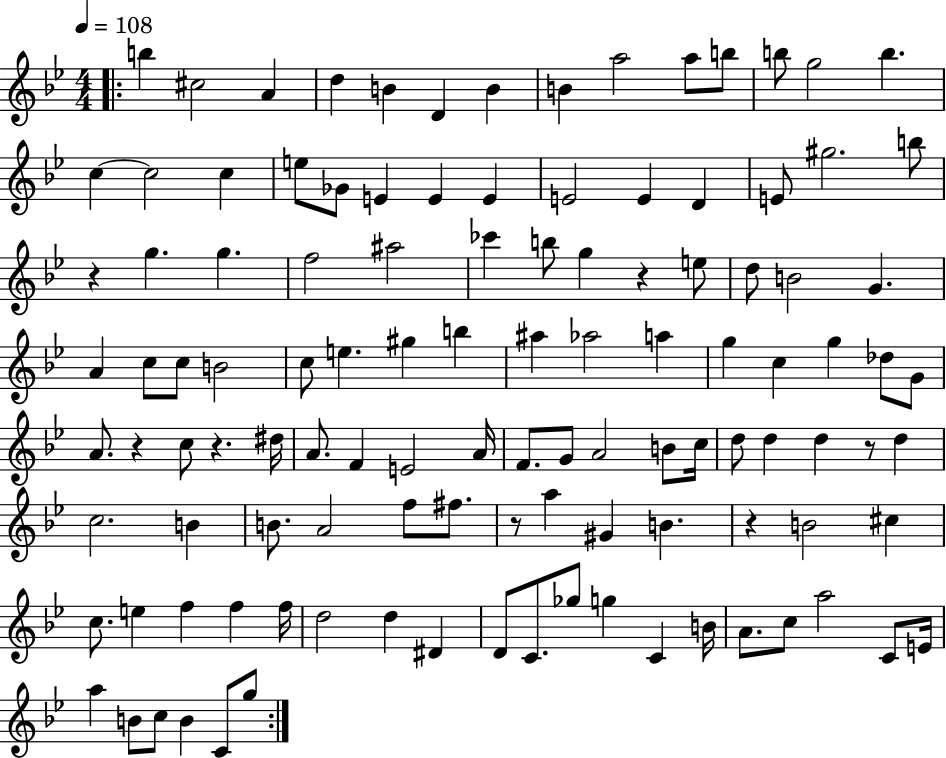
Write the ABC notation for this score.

X:1
T:
M:4/4
L:1/8
Q:1/4=108
K:Bb
|: =b2 ^c4 A2 | d2 =B2 D2 =B2 | =B2 a4 a =b | =b g4 =b3 |
c2- c4 c2 | =e _G =E2 =E2 =E2 | =E4 =E2 D2 | =E ^g6 =b |
z2 g3 g3 | f4 ^a4 | _c'2 =b g2 z2 =e | d =B4 G3 |
A2 c c =B4 | c =e3 ^g2 =b2 | ^a2 _a4 =a2 | g2 c2 g2 _d G |
A3/2 z2 c z3 ^d/2 | A3/2 F2 =E4 A/2 | F3/2 G A4 =B c/2 | d d2 d2 z d2 |
c6 =B2 | =B3/2 A4 f ^f3/2 | z a2 ^G2 =B3 | z2 =B4 ^c2 |
c3/2 =e2 f2 f2 f/2 | d4 d2 ^D2 | D C3/2 _g =g2 C2 =B/2 | A3/2 c a4 C =E/2 |
a2 =B c =B2 C g :|